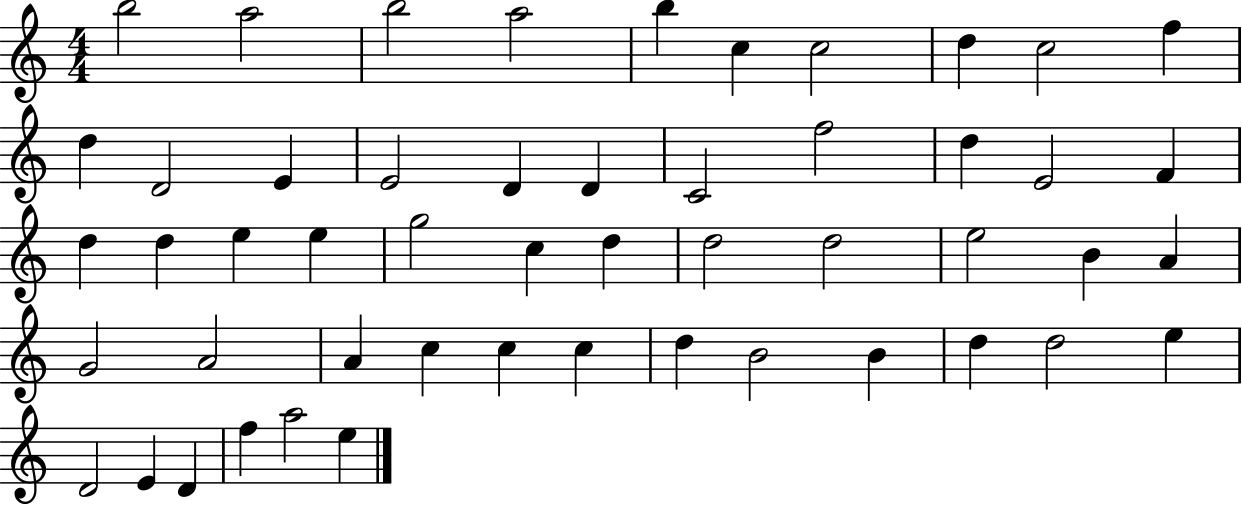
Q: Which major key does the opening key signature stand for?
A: C major